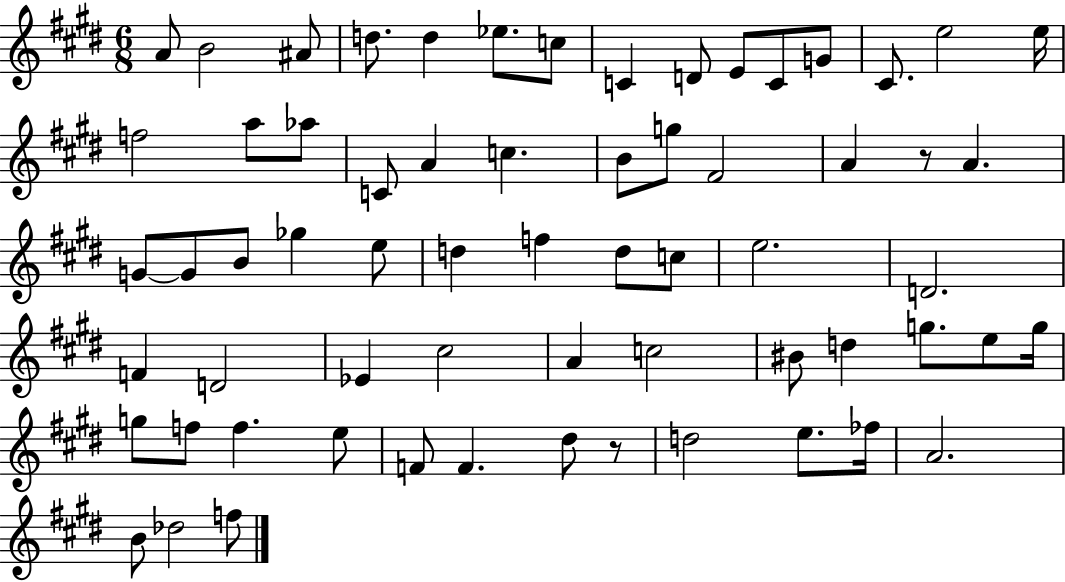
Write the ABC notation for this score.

X:1
T:
M:6/8
L:1/8
K:E
A B4 ^A | =d3/2 =d2 _e3/2 =c | =C2 =D E =C =G | C3/2 e4 e/2 |
=f4 a _a | =C A2 =c3 | B =g F4 | A2 z A3 |
=G- =G B _g2 e | =d2 =f2 =d =c | e6 | =D6 |
=F2 =D4 | _E2 c4 | A2 =c4 | ^B =d2 =g3/2 e =g/2 |
=g =f =f3 e | =F =F3 d z | =d4 e3/2 _f/2 | A6 |
B _d4 =f |]